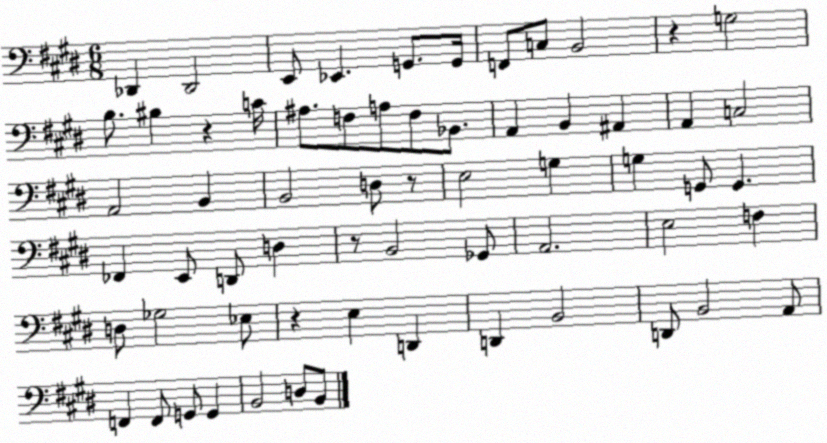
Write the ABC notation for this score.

X:1
T:
M:6/8
L:1/8
K:E clef=bass
_D,,2 _D,,4 | E,, _E,,3 =G,,3/2 =G,,/2 | =F,, =C, B,,4 | z2 =G,4 |
B,3/2 ^B,2 z2 =C/2 | ^A,3/2 =F, =A, =F, _B,,3/2 | A,,2 B,,2 ^A,,2 | A,,2 =C,4 |
A,,4 B,,2 | B,,4 =D, z | E,4 =G,2 | =G,2 =G,, =G,,3 |
_F,,2 E,, =D,, =D,2 | z B,,4 _G,, | A,,6 | E,4 =F,2 |
=D, _G,4 _E, | z2 E,2 =D,,2 | =D,,2 B,,4 | =D,, B,,4 A,, |
=F,,2 =F,, =G,, =G,,2 | B,,4 =D, B,, |]